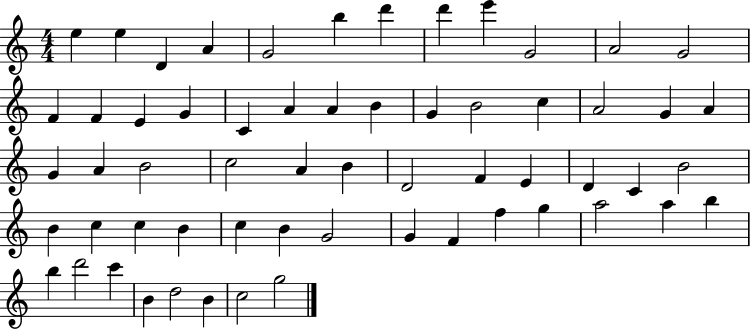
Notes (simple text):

E5/q E5/q D4/q A4/q G4/h B5/q D6/q D6/q E6/q G4/h A4/h G4/h F4/q F4/q E4/q G4/q C4/q A4/q A4/q B4/q G4/q B4/h C5/q A4/h G4/q A4/q G4/q A4/q B4/h C5/h A4/q B4/q D4/h F4/q E4/q D4/q C4/q B4/h B4/q C5/q C5/q B4/q C5/q B4/q G4/h G4/q F4/q F5/q G5/q A5/h A5/q B5/q B5/q D6/h C6/q B4/q D5/h B4/q C5/h G5/h